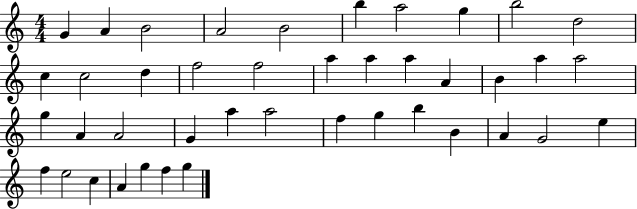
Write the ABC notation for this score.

X:1
T:
M:4/4
L:1/8
K:C
G2 A2 B4 | A4 B4 | b2 a4 g2 | b4 d4 |
c2 c4 d2 | f4 f4 | a2 a2 a2 A2 | B2 a2 a4 |
g2 A2 A4 | G2 a2 a4 | f2 g2 b2 B2 | A2 G4 e2 |
f2 e4 c2 | A2 g2 f2 g2 |]